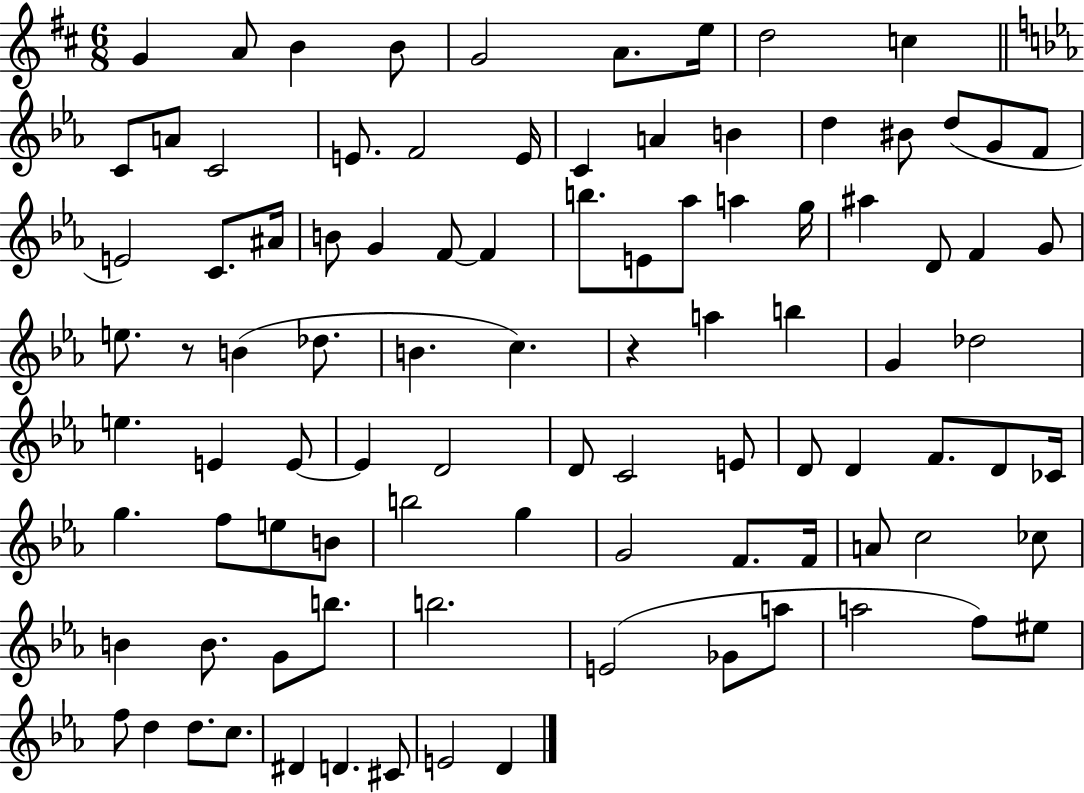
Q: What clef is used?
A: treble